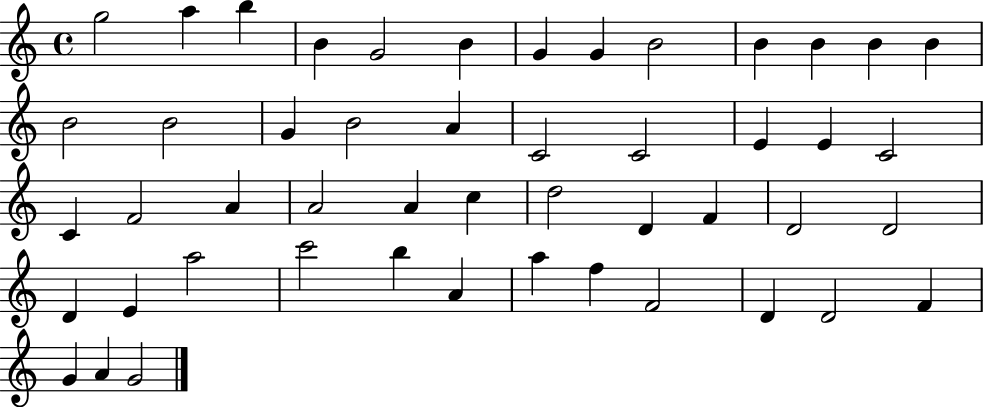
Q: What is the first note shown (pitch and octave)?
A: G5